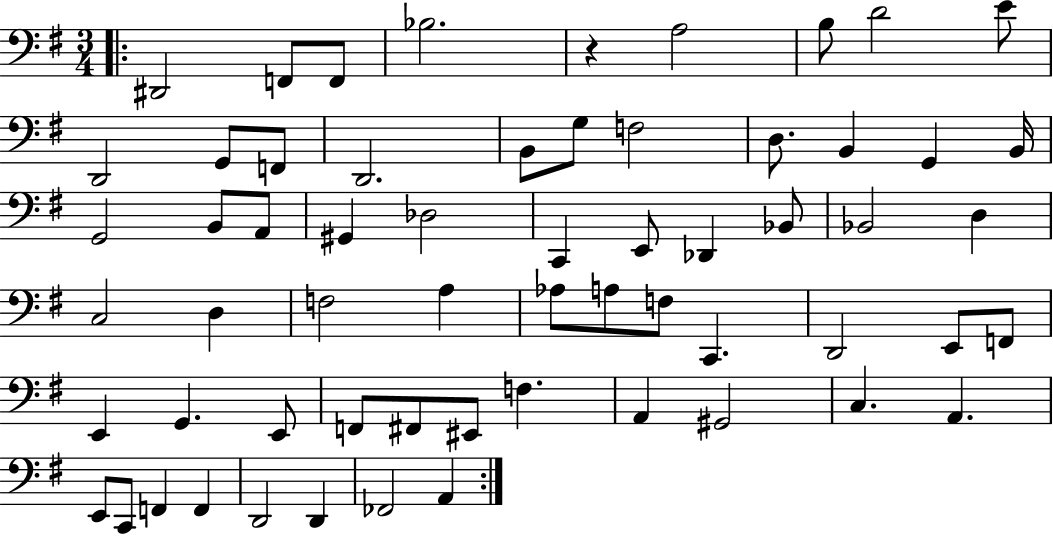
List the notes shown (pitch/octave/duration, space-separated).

D#2/h F2/e F2/e Bb3/h. R/q A3/h B3/e D4/h E4/e D2/h G2/e F2/e D2/h. B2/e G3/e F3/h D3/e. B2/q G2/q B2/s G2/h B2/e A2/e G#2/q Db3/h C2/q E2/e Db2/q Bb2/e Bb2/h D3/q C3/h D3/q F3/h A3/q Ab3/e A3/e F3/e C2/q. D2/h E2/e F2/e E2/q G2/q. E2/e F2/e F#2/e E#2/e F3/q. A2/q G#2/h C3/q. A2/q. E2/e C2/e F2/q F2/q D2/h D2/q Fb2/h A2/q